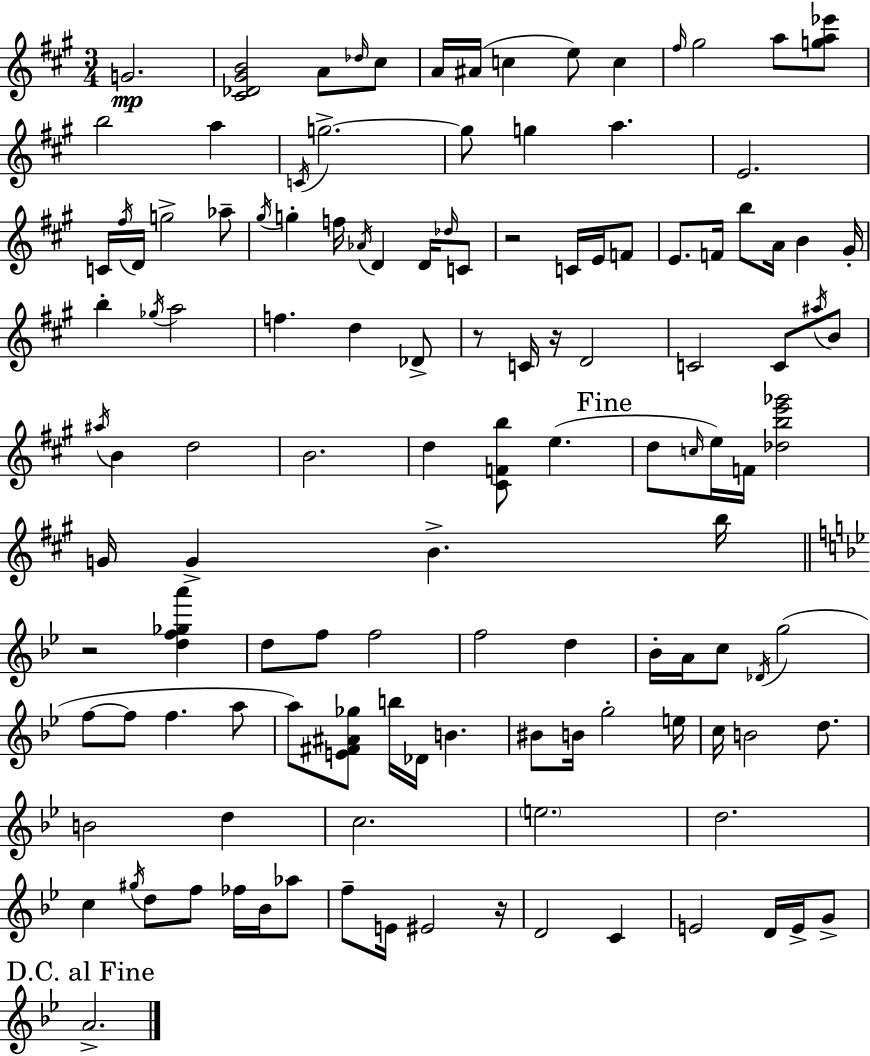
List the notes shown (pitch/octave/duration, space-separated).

G4/h. [C#4,Db4,G#4,B4]/h A4/e {Db5/s} C#5/e A4/s A#4/s C5/q E5/e C5/q {F#5/s} G#5/h A5/e [G5,A5,Eb6]/e B5/h A5/q {C4/s} G5/h. G5/e G5/q A5/q. E4/h. C4/s {F#5/s} D4/s G5/h Ab5/e {G#5/s} G5/q F5/s {Ab4/s} D4/q D4/s {Db5/s} C4/e R/h C4/s E4/s F4/e E4/e. F4/s B5/e A4/s B4/q G#4/s B5/q {Gb5/s} A5/h F5/q. D5/q Db4/e R/e C4/s R/s D4/h C4/h C4/e {A#5/s} B4/e {A#5/s} B4/q D5/h B4/h. D5/q [C#4,F4,B5]/e E5/q. D5/e {C5/s} E5/s F4/s [Db5,B5,E6,Gb6]/h G4/s G4/q B4/q. B5/s R/h [D5,F5,Gb5,A6]/q D5/e F5/e F5/h F5/h D5/q Bb4/s A4/s C5/e {Db4/s} G5/h F5/e F5/e F5/q. A5/e A5/e [E4,F#4,A#4,Gb5]/e B5/s Db4/s B4/q. B#4/e B4/s G5/h E5/s C5/s B4/h D5/e. B4/h D5/q C5/h. E5/h. D5/h. C5/q {G#5/s} D5/e F5/e Fb5/s Bb4/s Ab5/e F5/e E4/s E#4/h R/s D4/h C4/q E4/h D4/s E4/s G4/e A4/h.